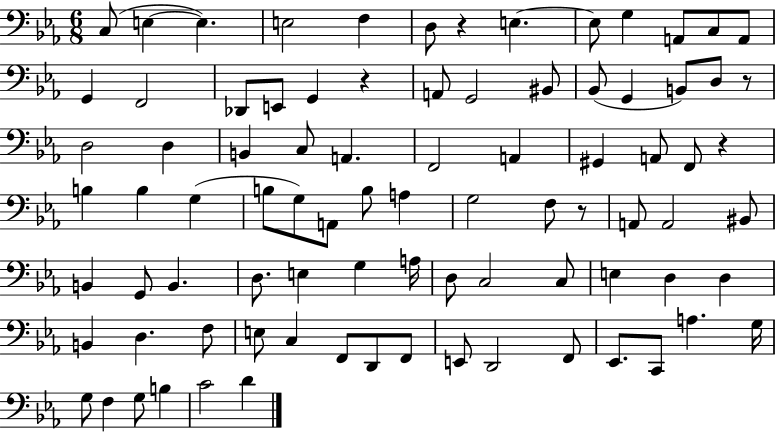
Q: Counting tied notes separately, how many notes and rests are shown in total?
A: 86